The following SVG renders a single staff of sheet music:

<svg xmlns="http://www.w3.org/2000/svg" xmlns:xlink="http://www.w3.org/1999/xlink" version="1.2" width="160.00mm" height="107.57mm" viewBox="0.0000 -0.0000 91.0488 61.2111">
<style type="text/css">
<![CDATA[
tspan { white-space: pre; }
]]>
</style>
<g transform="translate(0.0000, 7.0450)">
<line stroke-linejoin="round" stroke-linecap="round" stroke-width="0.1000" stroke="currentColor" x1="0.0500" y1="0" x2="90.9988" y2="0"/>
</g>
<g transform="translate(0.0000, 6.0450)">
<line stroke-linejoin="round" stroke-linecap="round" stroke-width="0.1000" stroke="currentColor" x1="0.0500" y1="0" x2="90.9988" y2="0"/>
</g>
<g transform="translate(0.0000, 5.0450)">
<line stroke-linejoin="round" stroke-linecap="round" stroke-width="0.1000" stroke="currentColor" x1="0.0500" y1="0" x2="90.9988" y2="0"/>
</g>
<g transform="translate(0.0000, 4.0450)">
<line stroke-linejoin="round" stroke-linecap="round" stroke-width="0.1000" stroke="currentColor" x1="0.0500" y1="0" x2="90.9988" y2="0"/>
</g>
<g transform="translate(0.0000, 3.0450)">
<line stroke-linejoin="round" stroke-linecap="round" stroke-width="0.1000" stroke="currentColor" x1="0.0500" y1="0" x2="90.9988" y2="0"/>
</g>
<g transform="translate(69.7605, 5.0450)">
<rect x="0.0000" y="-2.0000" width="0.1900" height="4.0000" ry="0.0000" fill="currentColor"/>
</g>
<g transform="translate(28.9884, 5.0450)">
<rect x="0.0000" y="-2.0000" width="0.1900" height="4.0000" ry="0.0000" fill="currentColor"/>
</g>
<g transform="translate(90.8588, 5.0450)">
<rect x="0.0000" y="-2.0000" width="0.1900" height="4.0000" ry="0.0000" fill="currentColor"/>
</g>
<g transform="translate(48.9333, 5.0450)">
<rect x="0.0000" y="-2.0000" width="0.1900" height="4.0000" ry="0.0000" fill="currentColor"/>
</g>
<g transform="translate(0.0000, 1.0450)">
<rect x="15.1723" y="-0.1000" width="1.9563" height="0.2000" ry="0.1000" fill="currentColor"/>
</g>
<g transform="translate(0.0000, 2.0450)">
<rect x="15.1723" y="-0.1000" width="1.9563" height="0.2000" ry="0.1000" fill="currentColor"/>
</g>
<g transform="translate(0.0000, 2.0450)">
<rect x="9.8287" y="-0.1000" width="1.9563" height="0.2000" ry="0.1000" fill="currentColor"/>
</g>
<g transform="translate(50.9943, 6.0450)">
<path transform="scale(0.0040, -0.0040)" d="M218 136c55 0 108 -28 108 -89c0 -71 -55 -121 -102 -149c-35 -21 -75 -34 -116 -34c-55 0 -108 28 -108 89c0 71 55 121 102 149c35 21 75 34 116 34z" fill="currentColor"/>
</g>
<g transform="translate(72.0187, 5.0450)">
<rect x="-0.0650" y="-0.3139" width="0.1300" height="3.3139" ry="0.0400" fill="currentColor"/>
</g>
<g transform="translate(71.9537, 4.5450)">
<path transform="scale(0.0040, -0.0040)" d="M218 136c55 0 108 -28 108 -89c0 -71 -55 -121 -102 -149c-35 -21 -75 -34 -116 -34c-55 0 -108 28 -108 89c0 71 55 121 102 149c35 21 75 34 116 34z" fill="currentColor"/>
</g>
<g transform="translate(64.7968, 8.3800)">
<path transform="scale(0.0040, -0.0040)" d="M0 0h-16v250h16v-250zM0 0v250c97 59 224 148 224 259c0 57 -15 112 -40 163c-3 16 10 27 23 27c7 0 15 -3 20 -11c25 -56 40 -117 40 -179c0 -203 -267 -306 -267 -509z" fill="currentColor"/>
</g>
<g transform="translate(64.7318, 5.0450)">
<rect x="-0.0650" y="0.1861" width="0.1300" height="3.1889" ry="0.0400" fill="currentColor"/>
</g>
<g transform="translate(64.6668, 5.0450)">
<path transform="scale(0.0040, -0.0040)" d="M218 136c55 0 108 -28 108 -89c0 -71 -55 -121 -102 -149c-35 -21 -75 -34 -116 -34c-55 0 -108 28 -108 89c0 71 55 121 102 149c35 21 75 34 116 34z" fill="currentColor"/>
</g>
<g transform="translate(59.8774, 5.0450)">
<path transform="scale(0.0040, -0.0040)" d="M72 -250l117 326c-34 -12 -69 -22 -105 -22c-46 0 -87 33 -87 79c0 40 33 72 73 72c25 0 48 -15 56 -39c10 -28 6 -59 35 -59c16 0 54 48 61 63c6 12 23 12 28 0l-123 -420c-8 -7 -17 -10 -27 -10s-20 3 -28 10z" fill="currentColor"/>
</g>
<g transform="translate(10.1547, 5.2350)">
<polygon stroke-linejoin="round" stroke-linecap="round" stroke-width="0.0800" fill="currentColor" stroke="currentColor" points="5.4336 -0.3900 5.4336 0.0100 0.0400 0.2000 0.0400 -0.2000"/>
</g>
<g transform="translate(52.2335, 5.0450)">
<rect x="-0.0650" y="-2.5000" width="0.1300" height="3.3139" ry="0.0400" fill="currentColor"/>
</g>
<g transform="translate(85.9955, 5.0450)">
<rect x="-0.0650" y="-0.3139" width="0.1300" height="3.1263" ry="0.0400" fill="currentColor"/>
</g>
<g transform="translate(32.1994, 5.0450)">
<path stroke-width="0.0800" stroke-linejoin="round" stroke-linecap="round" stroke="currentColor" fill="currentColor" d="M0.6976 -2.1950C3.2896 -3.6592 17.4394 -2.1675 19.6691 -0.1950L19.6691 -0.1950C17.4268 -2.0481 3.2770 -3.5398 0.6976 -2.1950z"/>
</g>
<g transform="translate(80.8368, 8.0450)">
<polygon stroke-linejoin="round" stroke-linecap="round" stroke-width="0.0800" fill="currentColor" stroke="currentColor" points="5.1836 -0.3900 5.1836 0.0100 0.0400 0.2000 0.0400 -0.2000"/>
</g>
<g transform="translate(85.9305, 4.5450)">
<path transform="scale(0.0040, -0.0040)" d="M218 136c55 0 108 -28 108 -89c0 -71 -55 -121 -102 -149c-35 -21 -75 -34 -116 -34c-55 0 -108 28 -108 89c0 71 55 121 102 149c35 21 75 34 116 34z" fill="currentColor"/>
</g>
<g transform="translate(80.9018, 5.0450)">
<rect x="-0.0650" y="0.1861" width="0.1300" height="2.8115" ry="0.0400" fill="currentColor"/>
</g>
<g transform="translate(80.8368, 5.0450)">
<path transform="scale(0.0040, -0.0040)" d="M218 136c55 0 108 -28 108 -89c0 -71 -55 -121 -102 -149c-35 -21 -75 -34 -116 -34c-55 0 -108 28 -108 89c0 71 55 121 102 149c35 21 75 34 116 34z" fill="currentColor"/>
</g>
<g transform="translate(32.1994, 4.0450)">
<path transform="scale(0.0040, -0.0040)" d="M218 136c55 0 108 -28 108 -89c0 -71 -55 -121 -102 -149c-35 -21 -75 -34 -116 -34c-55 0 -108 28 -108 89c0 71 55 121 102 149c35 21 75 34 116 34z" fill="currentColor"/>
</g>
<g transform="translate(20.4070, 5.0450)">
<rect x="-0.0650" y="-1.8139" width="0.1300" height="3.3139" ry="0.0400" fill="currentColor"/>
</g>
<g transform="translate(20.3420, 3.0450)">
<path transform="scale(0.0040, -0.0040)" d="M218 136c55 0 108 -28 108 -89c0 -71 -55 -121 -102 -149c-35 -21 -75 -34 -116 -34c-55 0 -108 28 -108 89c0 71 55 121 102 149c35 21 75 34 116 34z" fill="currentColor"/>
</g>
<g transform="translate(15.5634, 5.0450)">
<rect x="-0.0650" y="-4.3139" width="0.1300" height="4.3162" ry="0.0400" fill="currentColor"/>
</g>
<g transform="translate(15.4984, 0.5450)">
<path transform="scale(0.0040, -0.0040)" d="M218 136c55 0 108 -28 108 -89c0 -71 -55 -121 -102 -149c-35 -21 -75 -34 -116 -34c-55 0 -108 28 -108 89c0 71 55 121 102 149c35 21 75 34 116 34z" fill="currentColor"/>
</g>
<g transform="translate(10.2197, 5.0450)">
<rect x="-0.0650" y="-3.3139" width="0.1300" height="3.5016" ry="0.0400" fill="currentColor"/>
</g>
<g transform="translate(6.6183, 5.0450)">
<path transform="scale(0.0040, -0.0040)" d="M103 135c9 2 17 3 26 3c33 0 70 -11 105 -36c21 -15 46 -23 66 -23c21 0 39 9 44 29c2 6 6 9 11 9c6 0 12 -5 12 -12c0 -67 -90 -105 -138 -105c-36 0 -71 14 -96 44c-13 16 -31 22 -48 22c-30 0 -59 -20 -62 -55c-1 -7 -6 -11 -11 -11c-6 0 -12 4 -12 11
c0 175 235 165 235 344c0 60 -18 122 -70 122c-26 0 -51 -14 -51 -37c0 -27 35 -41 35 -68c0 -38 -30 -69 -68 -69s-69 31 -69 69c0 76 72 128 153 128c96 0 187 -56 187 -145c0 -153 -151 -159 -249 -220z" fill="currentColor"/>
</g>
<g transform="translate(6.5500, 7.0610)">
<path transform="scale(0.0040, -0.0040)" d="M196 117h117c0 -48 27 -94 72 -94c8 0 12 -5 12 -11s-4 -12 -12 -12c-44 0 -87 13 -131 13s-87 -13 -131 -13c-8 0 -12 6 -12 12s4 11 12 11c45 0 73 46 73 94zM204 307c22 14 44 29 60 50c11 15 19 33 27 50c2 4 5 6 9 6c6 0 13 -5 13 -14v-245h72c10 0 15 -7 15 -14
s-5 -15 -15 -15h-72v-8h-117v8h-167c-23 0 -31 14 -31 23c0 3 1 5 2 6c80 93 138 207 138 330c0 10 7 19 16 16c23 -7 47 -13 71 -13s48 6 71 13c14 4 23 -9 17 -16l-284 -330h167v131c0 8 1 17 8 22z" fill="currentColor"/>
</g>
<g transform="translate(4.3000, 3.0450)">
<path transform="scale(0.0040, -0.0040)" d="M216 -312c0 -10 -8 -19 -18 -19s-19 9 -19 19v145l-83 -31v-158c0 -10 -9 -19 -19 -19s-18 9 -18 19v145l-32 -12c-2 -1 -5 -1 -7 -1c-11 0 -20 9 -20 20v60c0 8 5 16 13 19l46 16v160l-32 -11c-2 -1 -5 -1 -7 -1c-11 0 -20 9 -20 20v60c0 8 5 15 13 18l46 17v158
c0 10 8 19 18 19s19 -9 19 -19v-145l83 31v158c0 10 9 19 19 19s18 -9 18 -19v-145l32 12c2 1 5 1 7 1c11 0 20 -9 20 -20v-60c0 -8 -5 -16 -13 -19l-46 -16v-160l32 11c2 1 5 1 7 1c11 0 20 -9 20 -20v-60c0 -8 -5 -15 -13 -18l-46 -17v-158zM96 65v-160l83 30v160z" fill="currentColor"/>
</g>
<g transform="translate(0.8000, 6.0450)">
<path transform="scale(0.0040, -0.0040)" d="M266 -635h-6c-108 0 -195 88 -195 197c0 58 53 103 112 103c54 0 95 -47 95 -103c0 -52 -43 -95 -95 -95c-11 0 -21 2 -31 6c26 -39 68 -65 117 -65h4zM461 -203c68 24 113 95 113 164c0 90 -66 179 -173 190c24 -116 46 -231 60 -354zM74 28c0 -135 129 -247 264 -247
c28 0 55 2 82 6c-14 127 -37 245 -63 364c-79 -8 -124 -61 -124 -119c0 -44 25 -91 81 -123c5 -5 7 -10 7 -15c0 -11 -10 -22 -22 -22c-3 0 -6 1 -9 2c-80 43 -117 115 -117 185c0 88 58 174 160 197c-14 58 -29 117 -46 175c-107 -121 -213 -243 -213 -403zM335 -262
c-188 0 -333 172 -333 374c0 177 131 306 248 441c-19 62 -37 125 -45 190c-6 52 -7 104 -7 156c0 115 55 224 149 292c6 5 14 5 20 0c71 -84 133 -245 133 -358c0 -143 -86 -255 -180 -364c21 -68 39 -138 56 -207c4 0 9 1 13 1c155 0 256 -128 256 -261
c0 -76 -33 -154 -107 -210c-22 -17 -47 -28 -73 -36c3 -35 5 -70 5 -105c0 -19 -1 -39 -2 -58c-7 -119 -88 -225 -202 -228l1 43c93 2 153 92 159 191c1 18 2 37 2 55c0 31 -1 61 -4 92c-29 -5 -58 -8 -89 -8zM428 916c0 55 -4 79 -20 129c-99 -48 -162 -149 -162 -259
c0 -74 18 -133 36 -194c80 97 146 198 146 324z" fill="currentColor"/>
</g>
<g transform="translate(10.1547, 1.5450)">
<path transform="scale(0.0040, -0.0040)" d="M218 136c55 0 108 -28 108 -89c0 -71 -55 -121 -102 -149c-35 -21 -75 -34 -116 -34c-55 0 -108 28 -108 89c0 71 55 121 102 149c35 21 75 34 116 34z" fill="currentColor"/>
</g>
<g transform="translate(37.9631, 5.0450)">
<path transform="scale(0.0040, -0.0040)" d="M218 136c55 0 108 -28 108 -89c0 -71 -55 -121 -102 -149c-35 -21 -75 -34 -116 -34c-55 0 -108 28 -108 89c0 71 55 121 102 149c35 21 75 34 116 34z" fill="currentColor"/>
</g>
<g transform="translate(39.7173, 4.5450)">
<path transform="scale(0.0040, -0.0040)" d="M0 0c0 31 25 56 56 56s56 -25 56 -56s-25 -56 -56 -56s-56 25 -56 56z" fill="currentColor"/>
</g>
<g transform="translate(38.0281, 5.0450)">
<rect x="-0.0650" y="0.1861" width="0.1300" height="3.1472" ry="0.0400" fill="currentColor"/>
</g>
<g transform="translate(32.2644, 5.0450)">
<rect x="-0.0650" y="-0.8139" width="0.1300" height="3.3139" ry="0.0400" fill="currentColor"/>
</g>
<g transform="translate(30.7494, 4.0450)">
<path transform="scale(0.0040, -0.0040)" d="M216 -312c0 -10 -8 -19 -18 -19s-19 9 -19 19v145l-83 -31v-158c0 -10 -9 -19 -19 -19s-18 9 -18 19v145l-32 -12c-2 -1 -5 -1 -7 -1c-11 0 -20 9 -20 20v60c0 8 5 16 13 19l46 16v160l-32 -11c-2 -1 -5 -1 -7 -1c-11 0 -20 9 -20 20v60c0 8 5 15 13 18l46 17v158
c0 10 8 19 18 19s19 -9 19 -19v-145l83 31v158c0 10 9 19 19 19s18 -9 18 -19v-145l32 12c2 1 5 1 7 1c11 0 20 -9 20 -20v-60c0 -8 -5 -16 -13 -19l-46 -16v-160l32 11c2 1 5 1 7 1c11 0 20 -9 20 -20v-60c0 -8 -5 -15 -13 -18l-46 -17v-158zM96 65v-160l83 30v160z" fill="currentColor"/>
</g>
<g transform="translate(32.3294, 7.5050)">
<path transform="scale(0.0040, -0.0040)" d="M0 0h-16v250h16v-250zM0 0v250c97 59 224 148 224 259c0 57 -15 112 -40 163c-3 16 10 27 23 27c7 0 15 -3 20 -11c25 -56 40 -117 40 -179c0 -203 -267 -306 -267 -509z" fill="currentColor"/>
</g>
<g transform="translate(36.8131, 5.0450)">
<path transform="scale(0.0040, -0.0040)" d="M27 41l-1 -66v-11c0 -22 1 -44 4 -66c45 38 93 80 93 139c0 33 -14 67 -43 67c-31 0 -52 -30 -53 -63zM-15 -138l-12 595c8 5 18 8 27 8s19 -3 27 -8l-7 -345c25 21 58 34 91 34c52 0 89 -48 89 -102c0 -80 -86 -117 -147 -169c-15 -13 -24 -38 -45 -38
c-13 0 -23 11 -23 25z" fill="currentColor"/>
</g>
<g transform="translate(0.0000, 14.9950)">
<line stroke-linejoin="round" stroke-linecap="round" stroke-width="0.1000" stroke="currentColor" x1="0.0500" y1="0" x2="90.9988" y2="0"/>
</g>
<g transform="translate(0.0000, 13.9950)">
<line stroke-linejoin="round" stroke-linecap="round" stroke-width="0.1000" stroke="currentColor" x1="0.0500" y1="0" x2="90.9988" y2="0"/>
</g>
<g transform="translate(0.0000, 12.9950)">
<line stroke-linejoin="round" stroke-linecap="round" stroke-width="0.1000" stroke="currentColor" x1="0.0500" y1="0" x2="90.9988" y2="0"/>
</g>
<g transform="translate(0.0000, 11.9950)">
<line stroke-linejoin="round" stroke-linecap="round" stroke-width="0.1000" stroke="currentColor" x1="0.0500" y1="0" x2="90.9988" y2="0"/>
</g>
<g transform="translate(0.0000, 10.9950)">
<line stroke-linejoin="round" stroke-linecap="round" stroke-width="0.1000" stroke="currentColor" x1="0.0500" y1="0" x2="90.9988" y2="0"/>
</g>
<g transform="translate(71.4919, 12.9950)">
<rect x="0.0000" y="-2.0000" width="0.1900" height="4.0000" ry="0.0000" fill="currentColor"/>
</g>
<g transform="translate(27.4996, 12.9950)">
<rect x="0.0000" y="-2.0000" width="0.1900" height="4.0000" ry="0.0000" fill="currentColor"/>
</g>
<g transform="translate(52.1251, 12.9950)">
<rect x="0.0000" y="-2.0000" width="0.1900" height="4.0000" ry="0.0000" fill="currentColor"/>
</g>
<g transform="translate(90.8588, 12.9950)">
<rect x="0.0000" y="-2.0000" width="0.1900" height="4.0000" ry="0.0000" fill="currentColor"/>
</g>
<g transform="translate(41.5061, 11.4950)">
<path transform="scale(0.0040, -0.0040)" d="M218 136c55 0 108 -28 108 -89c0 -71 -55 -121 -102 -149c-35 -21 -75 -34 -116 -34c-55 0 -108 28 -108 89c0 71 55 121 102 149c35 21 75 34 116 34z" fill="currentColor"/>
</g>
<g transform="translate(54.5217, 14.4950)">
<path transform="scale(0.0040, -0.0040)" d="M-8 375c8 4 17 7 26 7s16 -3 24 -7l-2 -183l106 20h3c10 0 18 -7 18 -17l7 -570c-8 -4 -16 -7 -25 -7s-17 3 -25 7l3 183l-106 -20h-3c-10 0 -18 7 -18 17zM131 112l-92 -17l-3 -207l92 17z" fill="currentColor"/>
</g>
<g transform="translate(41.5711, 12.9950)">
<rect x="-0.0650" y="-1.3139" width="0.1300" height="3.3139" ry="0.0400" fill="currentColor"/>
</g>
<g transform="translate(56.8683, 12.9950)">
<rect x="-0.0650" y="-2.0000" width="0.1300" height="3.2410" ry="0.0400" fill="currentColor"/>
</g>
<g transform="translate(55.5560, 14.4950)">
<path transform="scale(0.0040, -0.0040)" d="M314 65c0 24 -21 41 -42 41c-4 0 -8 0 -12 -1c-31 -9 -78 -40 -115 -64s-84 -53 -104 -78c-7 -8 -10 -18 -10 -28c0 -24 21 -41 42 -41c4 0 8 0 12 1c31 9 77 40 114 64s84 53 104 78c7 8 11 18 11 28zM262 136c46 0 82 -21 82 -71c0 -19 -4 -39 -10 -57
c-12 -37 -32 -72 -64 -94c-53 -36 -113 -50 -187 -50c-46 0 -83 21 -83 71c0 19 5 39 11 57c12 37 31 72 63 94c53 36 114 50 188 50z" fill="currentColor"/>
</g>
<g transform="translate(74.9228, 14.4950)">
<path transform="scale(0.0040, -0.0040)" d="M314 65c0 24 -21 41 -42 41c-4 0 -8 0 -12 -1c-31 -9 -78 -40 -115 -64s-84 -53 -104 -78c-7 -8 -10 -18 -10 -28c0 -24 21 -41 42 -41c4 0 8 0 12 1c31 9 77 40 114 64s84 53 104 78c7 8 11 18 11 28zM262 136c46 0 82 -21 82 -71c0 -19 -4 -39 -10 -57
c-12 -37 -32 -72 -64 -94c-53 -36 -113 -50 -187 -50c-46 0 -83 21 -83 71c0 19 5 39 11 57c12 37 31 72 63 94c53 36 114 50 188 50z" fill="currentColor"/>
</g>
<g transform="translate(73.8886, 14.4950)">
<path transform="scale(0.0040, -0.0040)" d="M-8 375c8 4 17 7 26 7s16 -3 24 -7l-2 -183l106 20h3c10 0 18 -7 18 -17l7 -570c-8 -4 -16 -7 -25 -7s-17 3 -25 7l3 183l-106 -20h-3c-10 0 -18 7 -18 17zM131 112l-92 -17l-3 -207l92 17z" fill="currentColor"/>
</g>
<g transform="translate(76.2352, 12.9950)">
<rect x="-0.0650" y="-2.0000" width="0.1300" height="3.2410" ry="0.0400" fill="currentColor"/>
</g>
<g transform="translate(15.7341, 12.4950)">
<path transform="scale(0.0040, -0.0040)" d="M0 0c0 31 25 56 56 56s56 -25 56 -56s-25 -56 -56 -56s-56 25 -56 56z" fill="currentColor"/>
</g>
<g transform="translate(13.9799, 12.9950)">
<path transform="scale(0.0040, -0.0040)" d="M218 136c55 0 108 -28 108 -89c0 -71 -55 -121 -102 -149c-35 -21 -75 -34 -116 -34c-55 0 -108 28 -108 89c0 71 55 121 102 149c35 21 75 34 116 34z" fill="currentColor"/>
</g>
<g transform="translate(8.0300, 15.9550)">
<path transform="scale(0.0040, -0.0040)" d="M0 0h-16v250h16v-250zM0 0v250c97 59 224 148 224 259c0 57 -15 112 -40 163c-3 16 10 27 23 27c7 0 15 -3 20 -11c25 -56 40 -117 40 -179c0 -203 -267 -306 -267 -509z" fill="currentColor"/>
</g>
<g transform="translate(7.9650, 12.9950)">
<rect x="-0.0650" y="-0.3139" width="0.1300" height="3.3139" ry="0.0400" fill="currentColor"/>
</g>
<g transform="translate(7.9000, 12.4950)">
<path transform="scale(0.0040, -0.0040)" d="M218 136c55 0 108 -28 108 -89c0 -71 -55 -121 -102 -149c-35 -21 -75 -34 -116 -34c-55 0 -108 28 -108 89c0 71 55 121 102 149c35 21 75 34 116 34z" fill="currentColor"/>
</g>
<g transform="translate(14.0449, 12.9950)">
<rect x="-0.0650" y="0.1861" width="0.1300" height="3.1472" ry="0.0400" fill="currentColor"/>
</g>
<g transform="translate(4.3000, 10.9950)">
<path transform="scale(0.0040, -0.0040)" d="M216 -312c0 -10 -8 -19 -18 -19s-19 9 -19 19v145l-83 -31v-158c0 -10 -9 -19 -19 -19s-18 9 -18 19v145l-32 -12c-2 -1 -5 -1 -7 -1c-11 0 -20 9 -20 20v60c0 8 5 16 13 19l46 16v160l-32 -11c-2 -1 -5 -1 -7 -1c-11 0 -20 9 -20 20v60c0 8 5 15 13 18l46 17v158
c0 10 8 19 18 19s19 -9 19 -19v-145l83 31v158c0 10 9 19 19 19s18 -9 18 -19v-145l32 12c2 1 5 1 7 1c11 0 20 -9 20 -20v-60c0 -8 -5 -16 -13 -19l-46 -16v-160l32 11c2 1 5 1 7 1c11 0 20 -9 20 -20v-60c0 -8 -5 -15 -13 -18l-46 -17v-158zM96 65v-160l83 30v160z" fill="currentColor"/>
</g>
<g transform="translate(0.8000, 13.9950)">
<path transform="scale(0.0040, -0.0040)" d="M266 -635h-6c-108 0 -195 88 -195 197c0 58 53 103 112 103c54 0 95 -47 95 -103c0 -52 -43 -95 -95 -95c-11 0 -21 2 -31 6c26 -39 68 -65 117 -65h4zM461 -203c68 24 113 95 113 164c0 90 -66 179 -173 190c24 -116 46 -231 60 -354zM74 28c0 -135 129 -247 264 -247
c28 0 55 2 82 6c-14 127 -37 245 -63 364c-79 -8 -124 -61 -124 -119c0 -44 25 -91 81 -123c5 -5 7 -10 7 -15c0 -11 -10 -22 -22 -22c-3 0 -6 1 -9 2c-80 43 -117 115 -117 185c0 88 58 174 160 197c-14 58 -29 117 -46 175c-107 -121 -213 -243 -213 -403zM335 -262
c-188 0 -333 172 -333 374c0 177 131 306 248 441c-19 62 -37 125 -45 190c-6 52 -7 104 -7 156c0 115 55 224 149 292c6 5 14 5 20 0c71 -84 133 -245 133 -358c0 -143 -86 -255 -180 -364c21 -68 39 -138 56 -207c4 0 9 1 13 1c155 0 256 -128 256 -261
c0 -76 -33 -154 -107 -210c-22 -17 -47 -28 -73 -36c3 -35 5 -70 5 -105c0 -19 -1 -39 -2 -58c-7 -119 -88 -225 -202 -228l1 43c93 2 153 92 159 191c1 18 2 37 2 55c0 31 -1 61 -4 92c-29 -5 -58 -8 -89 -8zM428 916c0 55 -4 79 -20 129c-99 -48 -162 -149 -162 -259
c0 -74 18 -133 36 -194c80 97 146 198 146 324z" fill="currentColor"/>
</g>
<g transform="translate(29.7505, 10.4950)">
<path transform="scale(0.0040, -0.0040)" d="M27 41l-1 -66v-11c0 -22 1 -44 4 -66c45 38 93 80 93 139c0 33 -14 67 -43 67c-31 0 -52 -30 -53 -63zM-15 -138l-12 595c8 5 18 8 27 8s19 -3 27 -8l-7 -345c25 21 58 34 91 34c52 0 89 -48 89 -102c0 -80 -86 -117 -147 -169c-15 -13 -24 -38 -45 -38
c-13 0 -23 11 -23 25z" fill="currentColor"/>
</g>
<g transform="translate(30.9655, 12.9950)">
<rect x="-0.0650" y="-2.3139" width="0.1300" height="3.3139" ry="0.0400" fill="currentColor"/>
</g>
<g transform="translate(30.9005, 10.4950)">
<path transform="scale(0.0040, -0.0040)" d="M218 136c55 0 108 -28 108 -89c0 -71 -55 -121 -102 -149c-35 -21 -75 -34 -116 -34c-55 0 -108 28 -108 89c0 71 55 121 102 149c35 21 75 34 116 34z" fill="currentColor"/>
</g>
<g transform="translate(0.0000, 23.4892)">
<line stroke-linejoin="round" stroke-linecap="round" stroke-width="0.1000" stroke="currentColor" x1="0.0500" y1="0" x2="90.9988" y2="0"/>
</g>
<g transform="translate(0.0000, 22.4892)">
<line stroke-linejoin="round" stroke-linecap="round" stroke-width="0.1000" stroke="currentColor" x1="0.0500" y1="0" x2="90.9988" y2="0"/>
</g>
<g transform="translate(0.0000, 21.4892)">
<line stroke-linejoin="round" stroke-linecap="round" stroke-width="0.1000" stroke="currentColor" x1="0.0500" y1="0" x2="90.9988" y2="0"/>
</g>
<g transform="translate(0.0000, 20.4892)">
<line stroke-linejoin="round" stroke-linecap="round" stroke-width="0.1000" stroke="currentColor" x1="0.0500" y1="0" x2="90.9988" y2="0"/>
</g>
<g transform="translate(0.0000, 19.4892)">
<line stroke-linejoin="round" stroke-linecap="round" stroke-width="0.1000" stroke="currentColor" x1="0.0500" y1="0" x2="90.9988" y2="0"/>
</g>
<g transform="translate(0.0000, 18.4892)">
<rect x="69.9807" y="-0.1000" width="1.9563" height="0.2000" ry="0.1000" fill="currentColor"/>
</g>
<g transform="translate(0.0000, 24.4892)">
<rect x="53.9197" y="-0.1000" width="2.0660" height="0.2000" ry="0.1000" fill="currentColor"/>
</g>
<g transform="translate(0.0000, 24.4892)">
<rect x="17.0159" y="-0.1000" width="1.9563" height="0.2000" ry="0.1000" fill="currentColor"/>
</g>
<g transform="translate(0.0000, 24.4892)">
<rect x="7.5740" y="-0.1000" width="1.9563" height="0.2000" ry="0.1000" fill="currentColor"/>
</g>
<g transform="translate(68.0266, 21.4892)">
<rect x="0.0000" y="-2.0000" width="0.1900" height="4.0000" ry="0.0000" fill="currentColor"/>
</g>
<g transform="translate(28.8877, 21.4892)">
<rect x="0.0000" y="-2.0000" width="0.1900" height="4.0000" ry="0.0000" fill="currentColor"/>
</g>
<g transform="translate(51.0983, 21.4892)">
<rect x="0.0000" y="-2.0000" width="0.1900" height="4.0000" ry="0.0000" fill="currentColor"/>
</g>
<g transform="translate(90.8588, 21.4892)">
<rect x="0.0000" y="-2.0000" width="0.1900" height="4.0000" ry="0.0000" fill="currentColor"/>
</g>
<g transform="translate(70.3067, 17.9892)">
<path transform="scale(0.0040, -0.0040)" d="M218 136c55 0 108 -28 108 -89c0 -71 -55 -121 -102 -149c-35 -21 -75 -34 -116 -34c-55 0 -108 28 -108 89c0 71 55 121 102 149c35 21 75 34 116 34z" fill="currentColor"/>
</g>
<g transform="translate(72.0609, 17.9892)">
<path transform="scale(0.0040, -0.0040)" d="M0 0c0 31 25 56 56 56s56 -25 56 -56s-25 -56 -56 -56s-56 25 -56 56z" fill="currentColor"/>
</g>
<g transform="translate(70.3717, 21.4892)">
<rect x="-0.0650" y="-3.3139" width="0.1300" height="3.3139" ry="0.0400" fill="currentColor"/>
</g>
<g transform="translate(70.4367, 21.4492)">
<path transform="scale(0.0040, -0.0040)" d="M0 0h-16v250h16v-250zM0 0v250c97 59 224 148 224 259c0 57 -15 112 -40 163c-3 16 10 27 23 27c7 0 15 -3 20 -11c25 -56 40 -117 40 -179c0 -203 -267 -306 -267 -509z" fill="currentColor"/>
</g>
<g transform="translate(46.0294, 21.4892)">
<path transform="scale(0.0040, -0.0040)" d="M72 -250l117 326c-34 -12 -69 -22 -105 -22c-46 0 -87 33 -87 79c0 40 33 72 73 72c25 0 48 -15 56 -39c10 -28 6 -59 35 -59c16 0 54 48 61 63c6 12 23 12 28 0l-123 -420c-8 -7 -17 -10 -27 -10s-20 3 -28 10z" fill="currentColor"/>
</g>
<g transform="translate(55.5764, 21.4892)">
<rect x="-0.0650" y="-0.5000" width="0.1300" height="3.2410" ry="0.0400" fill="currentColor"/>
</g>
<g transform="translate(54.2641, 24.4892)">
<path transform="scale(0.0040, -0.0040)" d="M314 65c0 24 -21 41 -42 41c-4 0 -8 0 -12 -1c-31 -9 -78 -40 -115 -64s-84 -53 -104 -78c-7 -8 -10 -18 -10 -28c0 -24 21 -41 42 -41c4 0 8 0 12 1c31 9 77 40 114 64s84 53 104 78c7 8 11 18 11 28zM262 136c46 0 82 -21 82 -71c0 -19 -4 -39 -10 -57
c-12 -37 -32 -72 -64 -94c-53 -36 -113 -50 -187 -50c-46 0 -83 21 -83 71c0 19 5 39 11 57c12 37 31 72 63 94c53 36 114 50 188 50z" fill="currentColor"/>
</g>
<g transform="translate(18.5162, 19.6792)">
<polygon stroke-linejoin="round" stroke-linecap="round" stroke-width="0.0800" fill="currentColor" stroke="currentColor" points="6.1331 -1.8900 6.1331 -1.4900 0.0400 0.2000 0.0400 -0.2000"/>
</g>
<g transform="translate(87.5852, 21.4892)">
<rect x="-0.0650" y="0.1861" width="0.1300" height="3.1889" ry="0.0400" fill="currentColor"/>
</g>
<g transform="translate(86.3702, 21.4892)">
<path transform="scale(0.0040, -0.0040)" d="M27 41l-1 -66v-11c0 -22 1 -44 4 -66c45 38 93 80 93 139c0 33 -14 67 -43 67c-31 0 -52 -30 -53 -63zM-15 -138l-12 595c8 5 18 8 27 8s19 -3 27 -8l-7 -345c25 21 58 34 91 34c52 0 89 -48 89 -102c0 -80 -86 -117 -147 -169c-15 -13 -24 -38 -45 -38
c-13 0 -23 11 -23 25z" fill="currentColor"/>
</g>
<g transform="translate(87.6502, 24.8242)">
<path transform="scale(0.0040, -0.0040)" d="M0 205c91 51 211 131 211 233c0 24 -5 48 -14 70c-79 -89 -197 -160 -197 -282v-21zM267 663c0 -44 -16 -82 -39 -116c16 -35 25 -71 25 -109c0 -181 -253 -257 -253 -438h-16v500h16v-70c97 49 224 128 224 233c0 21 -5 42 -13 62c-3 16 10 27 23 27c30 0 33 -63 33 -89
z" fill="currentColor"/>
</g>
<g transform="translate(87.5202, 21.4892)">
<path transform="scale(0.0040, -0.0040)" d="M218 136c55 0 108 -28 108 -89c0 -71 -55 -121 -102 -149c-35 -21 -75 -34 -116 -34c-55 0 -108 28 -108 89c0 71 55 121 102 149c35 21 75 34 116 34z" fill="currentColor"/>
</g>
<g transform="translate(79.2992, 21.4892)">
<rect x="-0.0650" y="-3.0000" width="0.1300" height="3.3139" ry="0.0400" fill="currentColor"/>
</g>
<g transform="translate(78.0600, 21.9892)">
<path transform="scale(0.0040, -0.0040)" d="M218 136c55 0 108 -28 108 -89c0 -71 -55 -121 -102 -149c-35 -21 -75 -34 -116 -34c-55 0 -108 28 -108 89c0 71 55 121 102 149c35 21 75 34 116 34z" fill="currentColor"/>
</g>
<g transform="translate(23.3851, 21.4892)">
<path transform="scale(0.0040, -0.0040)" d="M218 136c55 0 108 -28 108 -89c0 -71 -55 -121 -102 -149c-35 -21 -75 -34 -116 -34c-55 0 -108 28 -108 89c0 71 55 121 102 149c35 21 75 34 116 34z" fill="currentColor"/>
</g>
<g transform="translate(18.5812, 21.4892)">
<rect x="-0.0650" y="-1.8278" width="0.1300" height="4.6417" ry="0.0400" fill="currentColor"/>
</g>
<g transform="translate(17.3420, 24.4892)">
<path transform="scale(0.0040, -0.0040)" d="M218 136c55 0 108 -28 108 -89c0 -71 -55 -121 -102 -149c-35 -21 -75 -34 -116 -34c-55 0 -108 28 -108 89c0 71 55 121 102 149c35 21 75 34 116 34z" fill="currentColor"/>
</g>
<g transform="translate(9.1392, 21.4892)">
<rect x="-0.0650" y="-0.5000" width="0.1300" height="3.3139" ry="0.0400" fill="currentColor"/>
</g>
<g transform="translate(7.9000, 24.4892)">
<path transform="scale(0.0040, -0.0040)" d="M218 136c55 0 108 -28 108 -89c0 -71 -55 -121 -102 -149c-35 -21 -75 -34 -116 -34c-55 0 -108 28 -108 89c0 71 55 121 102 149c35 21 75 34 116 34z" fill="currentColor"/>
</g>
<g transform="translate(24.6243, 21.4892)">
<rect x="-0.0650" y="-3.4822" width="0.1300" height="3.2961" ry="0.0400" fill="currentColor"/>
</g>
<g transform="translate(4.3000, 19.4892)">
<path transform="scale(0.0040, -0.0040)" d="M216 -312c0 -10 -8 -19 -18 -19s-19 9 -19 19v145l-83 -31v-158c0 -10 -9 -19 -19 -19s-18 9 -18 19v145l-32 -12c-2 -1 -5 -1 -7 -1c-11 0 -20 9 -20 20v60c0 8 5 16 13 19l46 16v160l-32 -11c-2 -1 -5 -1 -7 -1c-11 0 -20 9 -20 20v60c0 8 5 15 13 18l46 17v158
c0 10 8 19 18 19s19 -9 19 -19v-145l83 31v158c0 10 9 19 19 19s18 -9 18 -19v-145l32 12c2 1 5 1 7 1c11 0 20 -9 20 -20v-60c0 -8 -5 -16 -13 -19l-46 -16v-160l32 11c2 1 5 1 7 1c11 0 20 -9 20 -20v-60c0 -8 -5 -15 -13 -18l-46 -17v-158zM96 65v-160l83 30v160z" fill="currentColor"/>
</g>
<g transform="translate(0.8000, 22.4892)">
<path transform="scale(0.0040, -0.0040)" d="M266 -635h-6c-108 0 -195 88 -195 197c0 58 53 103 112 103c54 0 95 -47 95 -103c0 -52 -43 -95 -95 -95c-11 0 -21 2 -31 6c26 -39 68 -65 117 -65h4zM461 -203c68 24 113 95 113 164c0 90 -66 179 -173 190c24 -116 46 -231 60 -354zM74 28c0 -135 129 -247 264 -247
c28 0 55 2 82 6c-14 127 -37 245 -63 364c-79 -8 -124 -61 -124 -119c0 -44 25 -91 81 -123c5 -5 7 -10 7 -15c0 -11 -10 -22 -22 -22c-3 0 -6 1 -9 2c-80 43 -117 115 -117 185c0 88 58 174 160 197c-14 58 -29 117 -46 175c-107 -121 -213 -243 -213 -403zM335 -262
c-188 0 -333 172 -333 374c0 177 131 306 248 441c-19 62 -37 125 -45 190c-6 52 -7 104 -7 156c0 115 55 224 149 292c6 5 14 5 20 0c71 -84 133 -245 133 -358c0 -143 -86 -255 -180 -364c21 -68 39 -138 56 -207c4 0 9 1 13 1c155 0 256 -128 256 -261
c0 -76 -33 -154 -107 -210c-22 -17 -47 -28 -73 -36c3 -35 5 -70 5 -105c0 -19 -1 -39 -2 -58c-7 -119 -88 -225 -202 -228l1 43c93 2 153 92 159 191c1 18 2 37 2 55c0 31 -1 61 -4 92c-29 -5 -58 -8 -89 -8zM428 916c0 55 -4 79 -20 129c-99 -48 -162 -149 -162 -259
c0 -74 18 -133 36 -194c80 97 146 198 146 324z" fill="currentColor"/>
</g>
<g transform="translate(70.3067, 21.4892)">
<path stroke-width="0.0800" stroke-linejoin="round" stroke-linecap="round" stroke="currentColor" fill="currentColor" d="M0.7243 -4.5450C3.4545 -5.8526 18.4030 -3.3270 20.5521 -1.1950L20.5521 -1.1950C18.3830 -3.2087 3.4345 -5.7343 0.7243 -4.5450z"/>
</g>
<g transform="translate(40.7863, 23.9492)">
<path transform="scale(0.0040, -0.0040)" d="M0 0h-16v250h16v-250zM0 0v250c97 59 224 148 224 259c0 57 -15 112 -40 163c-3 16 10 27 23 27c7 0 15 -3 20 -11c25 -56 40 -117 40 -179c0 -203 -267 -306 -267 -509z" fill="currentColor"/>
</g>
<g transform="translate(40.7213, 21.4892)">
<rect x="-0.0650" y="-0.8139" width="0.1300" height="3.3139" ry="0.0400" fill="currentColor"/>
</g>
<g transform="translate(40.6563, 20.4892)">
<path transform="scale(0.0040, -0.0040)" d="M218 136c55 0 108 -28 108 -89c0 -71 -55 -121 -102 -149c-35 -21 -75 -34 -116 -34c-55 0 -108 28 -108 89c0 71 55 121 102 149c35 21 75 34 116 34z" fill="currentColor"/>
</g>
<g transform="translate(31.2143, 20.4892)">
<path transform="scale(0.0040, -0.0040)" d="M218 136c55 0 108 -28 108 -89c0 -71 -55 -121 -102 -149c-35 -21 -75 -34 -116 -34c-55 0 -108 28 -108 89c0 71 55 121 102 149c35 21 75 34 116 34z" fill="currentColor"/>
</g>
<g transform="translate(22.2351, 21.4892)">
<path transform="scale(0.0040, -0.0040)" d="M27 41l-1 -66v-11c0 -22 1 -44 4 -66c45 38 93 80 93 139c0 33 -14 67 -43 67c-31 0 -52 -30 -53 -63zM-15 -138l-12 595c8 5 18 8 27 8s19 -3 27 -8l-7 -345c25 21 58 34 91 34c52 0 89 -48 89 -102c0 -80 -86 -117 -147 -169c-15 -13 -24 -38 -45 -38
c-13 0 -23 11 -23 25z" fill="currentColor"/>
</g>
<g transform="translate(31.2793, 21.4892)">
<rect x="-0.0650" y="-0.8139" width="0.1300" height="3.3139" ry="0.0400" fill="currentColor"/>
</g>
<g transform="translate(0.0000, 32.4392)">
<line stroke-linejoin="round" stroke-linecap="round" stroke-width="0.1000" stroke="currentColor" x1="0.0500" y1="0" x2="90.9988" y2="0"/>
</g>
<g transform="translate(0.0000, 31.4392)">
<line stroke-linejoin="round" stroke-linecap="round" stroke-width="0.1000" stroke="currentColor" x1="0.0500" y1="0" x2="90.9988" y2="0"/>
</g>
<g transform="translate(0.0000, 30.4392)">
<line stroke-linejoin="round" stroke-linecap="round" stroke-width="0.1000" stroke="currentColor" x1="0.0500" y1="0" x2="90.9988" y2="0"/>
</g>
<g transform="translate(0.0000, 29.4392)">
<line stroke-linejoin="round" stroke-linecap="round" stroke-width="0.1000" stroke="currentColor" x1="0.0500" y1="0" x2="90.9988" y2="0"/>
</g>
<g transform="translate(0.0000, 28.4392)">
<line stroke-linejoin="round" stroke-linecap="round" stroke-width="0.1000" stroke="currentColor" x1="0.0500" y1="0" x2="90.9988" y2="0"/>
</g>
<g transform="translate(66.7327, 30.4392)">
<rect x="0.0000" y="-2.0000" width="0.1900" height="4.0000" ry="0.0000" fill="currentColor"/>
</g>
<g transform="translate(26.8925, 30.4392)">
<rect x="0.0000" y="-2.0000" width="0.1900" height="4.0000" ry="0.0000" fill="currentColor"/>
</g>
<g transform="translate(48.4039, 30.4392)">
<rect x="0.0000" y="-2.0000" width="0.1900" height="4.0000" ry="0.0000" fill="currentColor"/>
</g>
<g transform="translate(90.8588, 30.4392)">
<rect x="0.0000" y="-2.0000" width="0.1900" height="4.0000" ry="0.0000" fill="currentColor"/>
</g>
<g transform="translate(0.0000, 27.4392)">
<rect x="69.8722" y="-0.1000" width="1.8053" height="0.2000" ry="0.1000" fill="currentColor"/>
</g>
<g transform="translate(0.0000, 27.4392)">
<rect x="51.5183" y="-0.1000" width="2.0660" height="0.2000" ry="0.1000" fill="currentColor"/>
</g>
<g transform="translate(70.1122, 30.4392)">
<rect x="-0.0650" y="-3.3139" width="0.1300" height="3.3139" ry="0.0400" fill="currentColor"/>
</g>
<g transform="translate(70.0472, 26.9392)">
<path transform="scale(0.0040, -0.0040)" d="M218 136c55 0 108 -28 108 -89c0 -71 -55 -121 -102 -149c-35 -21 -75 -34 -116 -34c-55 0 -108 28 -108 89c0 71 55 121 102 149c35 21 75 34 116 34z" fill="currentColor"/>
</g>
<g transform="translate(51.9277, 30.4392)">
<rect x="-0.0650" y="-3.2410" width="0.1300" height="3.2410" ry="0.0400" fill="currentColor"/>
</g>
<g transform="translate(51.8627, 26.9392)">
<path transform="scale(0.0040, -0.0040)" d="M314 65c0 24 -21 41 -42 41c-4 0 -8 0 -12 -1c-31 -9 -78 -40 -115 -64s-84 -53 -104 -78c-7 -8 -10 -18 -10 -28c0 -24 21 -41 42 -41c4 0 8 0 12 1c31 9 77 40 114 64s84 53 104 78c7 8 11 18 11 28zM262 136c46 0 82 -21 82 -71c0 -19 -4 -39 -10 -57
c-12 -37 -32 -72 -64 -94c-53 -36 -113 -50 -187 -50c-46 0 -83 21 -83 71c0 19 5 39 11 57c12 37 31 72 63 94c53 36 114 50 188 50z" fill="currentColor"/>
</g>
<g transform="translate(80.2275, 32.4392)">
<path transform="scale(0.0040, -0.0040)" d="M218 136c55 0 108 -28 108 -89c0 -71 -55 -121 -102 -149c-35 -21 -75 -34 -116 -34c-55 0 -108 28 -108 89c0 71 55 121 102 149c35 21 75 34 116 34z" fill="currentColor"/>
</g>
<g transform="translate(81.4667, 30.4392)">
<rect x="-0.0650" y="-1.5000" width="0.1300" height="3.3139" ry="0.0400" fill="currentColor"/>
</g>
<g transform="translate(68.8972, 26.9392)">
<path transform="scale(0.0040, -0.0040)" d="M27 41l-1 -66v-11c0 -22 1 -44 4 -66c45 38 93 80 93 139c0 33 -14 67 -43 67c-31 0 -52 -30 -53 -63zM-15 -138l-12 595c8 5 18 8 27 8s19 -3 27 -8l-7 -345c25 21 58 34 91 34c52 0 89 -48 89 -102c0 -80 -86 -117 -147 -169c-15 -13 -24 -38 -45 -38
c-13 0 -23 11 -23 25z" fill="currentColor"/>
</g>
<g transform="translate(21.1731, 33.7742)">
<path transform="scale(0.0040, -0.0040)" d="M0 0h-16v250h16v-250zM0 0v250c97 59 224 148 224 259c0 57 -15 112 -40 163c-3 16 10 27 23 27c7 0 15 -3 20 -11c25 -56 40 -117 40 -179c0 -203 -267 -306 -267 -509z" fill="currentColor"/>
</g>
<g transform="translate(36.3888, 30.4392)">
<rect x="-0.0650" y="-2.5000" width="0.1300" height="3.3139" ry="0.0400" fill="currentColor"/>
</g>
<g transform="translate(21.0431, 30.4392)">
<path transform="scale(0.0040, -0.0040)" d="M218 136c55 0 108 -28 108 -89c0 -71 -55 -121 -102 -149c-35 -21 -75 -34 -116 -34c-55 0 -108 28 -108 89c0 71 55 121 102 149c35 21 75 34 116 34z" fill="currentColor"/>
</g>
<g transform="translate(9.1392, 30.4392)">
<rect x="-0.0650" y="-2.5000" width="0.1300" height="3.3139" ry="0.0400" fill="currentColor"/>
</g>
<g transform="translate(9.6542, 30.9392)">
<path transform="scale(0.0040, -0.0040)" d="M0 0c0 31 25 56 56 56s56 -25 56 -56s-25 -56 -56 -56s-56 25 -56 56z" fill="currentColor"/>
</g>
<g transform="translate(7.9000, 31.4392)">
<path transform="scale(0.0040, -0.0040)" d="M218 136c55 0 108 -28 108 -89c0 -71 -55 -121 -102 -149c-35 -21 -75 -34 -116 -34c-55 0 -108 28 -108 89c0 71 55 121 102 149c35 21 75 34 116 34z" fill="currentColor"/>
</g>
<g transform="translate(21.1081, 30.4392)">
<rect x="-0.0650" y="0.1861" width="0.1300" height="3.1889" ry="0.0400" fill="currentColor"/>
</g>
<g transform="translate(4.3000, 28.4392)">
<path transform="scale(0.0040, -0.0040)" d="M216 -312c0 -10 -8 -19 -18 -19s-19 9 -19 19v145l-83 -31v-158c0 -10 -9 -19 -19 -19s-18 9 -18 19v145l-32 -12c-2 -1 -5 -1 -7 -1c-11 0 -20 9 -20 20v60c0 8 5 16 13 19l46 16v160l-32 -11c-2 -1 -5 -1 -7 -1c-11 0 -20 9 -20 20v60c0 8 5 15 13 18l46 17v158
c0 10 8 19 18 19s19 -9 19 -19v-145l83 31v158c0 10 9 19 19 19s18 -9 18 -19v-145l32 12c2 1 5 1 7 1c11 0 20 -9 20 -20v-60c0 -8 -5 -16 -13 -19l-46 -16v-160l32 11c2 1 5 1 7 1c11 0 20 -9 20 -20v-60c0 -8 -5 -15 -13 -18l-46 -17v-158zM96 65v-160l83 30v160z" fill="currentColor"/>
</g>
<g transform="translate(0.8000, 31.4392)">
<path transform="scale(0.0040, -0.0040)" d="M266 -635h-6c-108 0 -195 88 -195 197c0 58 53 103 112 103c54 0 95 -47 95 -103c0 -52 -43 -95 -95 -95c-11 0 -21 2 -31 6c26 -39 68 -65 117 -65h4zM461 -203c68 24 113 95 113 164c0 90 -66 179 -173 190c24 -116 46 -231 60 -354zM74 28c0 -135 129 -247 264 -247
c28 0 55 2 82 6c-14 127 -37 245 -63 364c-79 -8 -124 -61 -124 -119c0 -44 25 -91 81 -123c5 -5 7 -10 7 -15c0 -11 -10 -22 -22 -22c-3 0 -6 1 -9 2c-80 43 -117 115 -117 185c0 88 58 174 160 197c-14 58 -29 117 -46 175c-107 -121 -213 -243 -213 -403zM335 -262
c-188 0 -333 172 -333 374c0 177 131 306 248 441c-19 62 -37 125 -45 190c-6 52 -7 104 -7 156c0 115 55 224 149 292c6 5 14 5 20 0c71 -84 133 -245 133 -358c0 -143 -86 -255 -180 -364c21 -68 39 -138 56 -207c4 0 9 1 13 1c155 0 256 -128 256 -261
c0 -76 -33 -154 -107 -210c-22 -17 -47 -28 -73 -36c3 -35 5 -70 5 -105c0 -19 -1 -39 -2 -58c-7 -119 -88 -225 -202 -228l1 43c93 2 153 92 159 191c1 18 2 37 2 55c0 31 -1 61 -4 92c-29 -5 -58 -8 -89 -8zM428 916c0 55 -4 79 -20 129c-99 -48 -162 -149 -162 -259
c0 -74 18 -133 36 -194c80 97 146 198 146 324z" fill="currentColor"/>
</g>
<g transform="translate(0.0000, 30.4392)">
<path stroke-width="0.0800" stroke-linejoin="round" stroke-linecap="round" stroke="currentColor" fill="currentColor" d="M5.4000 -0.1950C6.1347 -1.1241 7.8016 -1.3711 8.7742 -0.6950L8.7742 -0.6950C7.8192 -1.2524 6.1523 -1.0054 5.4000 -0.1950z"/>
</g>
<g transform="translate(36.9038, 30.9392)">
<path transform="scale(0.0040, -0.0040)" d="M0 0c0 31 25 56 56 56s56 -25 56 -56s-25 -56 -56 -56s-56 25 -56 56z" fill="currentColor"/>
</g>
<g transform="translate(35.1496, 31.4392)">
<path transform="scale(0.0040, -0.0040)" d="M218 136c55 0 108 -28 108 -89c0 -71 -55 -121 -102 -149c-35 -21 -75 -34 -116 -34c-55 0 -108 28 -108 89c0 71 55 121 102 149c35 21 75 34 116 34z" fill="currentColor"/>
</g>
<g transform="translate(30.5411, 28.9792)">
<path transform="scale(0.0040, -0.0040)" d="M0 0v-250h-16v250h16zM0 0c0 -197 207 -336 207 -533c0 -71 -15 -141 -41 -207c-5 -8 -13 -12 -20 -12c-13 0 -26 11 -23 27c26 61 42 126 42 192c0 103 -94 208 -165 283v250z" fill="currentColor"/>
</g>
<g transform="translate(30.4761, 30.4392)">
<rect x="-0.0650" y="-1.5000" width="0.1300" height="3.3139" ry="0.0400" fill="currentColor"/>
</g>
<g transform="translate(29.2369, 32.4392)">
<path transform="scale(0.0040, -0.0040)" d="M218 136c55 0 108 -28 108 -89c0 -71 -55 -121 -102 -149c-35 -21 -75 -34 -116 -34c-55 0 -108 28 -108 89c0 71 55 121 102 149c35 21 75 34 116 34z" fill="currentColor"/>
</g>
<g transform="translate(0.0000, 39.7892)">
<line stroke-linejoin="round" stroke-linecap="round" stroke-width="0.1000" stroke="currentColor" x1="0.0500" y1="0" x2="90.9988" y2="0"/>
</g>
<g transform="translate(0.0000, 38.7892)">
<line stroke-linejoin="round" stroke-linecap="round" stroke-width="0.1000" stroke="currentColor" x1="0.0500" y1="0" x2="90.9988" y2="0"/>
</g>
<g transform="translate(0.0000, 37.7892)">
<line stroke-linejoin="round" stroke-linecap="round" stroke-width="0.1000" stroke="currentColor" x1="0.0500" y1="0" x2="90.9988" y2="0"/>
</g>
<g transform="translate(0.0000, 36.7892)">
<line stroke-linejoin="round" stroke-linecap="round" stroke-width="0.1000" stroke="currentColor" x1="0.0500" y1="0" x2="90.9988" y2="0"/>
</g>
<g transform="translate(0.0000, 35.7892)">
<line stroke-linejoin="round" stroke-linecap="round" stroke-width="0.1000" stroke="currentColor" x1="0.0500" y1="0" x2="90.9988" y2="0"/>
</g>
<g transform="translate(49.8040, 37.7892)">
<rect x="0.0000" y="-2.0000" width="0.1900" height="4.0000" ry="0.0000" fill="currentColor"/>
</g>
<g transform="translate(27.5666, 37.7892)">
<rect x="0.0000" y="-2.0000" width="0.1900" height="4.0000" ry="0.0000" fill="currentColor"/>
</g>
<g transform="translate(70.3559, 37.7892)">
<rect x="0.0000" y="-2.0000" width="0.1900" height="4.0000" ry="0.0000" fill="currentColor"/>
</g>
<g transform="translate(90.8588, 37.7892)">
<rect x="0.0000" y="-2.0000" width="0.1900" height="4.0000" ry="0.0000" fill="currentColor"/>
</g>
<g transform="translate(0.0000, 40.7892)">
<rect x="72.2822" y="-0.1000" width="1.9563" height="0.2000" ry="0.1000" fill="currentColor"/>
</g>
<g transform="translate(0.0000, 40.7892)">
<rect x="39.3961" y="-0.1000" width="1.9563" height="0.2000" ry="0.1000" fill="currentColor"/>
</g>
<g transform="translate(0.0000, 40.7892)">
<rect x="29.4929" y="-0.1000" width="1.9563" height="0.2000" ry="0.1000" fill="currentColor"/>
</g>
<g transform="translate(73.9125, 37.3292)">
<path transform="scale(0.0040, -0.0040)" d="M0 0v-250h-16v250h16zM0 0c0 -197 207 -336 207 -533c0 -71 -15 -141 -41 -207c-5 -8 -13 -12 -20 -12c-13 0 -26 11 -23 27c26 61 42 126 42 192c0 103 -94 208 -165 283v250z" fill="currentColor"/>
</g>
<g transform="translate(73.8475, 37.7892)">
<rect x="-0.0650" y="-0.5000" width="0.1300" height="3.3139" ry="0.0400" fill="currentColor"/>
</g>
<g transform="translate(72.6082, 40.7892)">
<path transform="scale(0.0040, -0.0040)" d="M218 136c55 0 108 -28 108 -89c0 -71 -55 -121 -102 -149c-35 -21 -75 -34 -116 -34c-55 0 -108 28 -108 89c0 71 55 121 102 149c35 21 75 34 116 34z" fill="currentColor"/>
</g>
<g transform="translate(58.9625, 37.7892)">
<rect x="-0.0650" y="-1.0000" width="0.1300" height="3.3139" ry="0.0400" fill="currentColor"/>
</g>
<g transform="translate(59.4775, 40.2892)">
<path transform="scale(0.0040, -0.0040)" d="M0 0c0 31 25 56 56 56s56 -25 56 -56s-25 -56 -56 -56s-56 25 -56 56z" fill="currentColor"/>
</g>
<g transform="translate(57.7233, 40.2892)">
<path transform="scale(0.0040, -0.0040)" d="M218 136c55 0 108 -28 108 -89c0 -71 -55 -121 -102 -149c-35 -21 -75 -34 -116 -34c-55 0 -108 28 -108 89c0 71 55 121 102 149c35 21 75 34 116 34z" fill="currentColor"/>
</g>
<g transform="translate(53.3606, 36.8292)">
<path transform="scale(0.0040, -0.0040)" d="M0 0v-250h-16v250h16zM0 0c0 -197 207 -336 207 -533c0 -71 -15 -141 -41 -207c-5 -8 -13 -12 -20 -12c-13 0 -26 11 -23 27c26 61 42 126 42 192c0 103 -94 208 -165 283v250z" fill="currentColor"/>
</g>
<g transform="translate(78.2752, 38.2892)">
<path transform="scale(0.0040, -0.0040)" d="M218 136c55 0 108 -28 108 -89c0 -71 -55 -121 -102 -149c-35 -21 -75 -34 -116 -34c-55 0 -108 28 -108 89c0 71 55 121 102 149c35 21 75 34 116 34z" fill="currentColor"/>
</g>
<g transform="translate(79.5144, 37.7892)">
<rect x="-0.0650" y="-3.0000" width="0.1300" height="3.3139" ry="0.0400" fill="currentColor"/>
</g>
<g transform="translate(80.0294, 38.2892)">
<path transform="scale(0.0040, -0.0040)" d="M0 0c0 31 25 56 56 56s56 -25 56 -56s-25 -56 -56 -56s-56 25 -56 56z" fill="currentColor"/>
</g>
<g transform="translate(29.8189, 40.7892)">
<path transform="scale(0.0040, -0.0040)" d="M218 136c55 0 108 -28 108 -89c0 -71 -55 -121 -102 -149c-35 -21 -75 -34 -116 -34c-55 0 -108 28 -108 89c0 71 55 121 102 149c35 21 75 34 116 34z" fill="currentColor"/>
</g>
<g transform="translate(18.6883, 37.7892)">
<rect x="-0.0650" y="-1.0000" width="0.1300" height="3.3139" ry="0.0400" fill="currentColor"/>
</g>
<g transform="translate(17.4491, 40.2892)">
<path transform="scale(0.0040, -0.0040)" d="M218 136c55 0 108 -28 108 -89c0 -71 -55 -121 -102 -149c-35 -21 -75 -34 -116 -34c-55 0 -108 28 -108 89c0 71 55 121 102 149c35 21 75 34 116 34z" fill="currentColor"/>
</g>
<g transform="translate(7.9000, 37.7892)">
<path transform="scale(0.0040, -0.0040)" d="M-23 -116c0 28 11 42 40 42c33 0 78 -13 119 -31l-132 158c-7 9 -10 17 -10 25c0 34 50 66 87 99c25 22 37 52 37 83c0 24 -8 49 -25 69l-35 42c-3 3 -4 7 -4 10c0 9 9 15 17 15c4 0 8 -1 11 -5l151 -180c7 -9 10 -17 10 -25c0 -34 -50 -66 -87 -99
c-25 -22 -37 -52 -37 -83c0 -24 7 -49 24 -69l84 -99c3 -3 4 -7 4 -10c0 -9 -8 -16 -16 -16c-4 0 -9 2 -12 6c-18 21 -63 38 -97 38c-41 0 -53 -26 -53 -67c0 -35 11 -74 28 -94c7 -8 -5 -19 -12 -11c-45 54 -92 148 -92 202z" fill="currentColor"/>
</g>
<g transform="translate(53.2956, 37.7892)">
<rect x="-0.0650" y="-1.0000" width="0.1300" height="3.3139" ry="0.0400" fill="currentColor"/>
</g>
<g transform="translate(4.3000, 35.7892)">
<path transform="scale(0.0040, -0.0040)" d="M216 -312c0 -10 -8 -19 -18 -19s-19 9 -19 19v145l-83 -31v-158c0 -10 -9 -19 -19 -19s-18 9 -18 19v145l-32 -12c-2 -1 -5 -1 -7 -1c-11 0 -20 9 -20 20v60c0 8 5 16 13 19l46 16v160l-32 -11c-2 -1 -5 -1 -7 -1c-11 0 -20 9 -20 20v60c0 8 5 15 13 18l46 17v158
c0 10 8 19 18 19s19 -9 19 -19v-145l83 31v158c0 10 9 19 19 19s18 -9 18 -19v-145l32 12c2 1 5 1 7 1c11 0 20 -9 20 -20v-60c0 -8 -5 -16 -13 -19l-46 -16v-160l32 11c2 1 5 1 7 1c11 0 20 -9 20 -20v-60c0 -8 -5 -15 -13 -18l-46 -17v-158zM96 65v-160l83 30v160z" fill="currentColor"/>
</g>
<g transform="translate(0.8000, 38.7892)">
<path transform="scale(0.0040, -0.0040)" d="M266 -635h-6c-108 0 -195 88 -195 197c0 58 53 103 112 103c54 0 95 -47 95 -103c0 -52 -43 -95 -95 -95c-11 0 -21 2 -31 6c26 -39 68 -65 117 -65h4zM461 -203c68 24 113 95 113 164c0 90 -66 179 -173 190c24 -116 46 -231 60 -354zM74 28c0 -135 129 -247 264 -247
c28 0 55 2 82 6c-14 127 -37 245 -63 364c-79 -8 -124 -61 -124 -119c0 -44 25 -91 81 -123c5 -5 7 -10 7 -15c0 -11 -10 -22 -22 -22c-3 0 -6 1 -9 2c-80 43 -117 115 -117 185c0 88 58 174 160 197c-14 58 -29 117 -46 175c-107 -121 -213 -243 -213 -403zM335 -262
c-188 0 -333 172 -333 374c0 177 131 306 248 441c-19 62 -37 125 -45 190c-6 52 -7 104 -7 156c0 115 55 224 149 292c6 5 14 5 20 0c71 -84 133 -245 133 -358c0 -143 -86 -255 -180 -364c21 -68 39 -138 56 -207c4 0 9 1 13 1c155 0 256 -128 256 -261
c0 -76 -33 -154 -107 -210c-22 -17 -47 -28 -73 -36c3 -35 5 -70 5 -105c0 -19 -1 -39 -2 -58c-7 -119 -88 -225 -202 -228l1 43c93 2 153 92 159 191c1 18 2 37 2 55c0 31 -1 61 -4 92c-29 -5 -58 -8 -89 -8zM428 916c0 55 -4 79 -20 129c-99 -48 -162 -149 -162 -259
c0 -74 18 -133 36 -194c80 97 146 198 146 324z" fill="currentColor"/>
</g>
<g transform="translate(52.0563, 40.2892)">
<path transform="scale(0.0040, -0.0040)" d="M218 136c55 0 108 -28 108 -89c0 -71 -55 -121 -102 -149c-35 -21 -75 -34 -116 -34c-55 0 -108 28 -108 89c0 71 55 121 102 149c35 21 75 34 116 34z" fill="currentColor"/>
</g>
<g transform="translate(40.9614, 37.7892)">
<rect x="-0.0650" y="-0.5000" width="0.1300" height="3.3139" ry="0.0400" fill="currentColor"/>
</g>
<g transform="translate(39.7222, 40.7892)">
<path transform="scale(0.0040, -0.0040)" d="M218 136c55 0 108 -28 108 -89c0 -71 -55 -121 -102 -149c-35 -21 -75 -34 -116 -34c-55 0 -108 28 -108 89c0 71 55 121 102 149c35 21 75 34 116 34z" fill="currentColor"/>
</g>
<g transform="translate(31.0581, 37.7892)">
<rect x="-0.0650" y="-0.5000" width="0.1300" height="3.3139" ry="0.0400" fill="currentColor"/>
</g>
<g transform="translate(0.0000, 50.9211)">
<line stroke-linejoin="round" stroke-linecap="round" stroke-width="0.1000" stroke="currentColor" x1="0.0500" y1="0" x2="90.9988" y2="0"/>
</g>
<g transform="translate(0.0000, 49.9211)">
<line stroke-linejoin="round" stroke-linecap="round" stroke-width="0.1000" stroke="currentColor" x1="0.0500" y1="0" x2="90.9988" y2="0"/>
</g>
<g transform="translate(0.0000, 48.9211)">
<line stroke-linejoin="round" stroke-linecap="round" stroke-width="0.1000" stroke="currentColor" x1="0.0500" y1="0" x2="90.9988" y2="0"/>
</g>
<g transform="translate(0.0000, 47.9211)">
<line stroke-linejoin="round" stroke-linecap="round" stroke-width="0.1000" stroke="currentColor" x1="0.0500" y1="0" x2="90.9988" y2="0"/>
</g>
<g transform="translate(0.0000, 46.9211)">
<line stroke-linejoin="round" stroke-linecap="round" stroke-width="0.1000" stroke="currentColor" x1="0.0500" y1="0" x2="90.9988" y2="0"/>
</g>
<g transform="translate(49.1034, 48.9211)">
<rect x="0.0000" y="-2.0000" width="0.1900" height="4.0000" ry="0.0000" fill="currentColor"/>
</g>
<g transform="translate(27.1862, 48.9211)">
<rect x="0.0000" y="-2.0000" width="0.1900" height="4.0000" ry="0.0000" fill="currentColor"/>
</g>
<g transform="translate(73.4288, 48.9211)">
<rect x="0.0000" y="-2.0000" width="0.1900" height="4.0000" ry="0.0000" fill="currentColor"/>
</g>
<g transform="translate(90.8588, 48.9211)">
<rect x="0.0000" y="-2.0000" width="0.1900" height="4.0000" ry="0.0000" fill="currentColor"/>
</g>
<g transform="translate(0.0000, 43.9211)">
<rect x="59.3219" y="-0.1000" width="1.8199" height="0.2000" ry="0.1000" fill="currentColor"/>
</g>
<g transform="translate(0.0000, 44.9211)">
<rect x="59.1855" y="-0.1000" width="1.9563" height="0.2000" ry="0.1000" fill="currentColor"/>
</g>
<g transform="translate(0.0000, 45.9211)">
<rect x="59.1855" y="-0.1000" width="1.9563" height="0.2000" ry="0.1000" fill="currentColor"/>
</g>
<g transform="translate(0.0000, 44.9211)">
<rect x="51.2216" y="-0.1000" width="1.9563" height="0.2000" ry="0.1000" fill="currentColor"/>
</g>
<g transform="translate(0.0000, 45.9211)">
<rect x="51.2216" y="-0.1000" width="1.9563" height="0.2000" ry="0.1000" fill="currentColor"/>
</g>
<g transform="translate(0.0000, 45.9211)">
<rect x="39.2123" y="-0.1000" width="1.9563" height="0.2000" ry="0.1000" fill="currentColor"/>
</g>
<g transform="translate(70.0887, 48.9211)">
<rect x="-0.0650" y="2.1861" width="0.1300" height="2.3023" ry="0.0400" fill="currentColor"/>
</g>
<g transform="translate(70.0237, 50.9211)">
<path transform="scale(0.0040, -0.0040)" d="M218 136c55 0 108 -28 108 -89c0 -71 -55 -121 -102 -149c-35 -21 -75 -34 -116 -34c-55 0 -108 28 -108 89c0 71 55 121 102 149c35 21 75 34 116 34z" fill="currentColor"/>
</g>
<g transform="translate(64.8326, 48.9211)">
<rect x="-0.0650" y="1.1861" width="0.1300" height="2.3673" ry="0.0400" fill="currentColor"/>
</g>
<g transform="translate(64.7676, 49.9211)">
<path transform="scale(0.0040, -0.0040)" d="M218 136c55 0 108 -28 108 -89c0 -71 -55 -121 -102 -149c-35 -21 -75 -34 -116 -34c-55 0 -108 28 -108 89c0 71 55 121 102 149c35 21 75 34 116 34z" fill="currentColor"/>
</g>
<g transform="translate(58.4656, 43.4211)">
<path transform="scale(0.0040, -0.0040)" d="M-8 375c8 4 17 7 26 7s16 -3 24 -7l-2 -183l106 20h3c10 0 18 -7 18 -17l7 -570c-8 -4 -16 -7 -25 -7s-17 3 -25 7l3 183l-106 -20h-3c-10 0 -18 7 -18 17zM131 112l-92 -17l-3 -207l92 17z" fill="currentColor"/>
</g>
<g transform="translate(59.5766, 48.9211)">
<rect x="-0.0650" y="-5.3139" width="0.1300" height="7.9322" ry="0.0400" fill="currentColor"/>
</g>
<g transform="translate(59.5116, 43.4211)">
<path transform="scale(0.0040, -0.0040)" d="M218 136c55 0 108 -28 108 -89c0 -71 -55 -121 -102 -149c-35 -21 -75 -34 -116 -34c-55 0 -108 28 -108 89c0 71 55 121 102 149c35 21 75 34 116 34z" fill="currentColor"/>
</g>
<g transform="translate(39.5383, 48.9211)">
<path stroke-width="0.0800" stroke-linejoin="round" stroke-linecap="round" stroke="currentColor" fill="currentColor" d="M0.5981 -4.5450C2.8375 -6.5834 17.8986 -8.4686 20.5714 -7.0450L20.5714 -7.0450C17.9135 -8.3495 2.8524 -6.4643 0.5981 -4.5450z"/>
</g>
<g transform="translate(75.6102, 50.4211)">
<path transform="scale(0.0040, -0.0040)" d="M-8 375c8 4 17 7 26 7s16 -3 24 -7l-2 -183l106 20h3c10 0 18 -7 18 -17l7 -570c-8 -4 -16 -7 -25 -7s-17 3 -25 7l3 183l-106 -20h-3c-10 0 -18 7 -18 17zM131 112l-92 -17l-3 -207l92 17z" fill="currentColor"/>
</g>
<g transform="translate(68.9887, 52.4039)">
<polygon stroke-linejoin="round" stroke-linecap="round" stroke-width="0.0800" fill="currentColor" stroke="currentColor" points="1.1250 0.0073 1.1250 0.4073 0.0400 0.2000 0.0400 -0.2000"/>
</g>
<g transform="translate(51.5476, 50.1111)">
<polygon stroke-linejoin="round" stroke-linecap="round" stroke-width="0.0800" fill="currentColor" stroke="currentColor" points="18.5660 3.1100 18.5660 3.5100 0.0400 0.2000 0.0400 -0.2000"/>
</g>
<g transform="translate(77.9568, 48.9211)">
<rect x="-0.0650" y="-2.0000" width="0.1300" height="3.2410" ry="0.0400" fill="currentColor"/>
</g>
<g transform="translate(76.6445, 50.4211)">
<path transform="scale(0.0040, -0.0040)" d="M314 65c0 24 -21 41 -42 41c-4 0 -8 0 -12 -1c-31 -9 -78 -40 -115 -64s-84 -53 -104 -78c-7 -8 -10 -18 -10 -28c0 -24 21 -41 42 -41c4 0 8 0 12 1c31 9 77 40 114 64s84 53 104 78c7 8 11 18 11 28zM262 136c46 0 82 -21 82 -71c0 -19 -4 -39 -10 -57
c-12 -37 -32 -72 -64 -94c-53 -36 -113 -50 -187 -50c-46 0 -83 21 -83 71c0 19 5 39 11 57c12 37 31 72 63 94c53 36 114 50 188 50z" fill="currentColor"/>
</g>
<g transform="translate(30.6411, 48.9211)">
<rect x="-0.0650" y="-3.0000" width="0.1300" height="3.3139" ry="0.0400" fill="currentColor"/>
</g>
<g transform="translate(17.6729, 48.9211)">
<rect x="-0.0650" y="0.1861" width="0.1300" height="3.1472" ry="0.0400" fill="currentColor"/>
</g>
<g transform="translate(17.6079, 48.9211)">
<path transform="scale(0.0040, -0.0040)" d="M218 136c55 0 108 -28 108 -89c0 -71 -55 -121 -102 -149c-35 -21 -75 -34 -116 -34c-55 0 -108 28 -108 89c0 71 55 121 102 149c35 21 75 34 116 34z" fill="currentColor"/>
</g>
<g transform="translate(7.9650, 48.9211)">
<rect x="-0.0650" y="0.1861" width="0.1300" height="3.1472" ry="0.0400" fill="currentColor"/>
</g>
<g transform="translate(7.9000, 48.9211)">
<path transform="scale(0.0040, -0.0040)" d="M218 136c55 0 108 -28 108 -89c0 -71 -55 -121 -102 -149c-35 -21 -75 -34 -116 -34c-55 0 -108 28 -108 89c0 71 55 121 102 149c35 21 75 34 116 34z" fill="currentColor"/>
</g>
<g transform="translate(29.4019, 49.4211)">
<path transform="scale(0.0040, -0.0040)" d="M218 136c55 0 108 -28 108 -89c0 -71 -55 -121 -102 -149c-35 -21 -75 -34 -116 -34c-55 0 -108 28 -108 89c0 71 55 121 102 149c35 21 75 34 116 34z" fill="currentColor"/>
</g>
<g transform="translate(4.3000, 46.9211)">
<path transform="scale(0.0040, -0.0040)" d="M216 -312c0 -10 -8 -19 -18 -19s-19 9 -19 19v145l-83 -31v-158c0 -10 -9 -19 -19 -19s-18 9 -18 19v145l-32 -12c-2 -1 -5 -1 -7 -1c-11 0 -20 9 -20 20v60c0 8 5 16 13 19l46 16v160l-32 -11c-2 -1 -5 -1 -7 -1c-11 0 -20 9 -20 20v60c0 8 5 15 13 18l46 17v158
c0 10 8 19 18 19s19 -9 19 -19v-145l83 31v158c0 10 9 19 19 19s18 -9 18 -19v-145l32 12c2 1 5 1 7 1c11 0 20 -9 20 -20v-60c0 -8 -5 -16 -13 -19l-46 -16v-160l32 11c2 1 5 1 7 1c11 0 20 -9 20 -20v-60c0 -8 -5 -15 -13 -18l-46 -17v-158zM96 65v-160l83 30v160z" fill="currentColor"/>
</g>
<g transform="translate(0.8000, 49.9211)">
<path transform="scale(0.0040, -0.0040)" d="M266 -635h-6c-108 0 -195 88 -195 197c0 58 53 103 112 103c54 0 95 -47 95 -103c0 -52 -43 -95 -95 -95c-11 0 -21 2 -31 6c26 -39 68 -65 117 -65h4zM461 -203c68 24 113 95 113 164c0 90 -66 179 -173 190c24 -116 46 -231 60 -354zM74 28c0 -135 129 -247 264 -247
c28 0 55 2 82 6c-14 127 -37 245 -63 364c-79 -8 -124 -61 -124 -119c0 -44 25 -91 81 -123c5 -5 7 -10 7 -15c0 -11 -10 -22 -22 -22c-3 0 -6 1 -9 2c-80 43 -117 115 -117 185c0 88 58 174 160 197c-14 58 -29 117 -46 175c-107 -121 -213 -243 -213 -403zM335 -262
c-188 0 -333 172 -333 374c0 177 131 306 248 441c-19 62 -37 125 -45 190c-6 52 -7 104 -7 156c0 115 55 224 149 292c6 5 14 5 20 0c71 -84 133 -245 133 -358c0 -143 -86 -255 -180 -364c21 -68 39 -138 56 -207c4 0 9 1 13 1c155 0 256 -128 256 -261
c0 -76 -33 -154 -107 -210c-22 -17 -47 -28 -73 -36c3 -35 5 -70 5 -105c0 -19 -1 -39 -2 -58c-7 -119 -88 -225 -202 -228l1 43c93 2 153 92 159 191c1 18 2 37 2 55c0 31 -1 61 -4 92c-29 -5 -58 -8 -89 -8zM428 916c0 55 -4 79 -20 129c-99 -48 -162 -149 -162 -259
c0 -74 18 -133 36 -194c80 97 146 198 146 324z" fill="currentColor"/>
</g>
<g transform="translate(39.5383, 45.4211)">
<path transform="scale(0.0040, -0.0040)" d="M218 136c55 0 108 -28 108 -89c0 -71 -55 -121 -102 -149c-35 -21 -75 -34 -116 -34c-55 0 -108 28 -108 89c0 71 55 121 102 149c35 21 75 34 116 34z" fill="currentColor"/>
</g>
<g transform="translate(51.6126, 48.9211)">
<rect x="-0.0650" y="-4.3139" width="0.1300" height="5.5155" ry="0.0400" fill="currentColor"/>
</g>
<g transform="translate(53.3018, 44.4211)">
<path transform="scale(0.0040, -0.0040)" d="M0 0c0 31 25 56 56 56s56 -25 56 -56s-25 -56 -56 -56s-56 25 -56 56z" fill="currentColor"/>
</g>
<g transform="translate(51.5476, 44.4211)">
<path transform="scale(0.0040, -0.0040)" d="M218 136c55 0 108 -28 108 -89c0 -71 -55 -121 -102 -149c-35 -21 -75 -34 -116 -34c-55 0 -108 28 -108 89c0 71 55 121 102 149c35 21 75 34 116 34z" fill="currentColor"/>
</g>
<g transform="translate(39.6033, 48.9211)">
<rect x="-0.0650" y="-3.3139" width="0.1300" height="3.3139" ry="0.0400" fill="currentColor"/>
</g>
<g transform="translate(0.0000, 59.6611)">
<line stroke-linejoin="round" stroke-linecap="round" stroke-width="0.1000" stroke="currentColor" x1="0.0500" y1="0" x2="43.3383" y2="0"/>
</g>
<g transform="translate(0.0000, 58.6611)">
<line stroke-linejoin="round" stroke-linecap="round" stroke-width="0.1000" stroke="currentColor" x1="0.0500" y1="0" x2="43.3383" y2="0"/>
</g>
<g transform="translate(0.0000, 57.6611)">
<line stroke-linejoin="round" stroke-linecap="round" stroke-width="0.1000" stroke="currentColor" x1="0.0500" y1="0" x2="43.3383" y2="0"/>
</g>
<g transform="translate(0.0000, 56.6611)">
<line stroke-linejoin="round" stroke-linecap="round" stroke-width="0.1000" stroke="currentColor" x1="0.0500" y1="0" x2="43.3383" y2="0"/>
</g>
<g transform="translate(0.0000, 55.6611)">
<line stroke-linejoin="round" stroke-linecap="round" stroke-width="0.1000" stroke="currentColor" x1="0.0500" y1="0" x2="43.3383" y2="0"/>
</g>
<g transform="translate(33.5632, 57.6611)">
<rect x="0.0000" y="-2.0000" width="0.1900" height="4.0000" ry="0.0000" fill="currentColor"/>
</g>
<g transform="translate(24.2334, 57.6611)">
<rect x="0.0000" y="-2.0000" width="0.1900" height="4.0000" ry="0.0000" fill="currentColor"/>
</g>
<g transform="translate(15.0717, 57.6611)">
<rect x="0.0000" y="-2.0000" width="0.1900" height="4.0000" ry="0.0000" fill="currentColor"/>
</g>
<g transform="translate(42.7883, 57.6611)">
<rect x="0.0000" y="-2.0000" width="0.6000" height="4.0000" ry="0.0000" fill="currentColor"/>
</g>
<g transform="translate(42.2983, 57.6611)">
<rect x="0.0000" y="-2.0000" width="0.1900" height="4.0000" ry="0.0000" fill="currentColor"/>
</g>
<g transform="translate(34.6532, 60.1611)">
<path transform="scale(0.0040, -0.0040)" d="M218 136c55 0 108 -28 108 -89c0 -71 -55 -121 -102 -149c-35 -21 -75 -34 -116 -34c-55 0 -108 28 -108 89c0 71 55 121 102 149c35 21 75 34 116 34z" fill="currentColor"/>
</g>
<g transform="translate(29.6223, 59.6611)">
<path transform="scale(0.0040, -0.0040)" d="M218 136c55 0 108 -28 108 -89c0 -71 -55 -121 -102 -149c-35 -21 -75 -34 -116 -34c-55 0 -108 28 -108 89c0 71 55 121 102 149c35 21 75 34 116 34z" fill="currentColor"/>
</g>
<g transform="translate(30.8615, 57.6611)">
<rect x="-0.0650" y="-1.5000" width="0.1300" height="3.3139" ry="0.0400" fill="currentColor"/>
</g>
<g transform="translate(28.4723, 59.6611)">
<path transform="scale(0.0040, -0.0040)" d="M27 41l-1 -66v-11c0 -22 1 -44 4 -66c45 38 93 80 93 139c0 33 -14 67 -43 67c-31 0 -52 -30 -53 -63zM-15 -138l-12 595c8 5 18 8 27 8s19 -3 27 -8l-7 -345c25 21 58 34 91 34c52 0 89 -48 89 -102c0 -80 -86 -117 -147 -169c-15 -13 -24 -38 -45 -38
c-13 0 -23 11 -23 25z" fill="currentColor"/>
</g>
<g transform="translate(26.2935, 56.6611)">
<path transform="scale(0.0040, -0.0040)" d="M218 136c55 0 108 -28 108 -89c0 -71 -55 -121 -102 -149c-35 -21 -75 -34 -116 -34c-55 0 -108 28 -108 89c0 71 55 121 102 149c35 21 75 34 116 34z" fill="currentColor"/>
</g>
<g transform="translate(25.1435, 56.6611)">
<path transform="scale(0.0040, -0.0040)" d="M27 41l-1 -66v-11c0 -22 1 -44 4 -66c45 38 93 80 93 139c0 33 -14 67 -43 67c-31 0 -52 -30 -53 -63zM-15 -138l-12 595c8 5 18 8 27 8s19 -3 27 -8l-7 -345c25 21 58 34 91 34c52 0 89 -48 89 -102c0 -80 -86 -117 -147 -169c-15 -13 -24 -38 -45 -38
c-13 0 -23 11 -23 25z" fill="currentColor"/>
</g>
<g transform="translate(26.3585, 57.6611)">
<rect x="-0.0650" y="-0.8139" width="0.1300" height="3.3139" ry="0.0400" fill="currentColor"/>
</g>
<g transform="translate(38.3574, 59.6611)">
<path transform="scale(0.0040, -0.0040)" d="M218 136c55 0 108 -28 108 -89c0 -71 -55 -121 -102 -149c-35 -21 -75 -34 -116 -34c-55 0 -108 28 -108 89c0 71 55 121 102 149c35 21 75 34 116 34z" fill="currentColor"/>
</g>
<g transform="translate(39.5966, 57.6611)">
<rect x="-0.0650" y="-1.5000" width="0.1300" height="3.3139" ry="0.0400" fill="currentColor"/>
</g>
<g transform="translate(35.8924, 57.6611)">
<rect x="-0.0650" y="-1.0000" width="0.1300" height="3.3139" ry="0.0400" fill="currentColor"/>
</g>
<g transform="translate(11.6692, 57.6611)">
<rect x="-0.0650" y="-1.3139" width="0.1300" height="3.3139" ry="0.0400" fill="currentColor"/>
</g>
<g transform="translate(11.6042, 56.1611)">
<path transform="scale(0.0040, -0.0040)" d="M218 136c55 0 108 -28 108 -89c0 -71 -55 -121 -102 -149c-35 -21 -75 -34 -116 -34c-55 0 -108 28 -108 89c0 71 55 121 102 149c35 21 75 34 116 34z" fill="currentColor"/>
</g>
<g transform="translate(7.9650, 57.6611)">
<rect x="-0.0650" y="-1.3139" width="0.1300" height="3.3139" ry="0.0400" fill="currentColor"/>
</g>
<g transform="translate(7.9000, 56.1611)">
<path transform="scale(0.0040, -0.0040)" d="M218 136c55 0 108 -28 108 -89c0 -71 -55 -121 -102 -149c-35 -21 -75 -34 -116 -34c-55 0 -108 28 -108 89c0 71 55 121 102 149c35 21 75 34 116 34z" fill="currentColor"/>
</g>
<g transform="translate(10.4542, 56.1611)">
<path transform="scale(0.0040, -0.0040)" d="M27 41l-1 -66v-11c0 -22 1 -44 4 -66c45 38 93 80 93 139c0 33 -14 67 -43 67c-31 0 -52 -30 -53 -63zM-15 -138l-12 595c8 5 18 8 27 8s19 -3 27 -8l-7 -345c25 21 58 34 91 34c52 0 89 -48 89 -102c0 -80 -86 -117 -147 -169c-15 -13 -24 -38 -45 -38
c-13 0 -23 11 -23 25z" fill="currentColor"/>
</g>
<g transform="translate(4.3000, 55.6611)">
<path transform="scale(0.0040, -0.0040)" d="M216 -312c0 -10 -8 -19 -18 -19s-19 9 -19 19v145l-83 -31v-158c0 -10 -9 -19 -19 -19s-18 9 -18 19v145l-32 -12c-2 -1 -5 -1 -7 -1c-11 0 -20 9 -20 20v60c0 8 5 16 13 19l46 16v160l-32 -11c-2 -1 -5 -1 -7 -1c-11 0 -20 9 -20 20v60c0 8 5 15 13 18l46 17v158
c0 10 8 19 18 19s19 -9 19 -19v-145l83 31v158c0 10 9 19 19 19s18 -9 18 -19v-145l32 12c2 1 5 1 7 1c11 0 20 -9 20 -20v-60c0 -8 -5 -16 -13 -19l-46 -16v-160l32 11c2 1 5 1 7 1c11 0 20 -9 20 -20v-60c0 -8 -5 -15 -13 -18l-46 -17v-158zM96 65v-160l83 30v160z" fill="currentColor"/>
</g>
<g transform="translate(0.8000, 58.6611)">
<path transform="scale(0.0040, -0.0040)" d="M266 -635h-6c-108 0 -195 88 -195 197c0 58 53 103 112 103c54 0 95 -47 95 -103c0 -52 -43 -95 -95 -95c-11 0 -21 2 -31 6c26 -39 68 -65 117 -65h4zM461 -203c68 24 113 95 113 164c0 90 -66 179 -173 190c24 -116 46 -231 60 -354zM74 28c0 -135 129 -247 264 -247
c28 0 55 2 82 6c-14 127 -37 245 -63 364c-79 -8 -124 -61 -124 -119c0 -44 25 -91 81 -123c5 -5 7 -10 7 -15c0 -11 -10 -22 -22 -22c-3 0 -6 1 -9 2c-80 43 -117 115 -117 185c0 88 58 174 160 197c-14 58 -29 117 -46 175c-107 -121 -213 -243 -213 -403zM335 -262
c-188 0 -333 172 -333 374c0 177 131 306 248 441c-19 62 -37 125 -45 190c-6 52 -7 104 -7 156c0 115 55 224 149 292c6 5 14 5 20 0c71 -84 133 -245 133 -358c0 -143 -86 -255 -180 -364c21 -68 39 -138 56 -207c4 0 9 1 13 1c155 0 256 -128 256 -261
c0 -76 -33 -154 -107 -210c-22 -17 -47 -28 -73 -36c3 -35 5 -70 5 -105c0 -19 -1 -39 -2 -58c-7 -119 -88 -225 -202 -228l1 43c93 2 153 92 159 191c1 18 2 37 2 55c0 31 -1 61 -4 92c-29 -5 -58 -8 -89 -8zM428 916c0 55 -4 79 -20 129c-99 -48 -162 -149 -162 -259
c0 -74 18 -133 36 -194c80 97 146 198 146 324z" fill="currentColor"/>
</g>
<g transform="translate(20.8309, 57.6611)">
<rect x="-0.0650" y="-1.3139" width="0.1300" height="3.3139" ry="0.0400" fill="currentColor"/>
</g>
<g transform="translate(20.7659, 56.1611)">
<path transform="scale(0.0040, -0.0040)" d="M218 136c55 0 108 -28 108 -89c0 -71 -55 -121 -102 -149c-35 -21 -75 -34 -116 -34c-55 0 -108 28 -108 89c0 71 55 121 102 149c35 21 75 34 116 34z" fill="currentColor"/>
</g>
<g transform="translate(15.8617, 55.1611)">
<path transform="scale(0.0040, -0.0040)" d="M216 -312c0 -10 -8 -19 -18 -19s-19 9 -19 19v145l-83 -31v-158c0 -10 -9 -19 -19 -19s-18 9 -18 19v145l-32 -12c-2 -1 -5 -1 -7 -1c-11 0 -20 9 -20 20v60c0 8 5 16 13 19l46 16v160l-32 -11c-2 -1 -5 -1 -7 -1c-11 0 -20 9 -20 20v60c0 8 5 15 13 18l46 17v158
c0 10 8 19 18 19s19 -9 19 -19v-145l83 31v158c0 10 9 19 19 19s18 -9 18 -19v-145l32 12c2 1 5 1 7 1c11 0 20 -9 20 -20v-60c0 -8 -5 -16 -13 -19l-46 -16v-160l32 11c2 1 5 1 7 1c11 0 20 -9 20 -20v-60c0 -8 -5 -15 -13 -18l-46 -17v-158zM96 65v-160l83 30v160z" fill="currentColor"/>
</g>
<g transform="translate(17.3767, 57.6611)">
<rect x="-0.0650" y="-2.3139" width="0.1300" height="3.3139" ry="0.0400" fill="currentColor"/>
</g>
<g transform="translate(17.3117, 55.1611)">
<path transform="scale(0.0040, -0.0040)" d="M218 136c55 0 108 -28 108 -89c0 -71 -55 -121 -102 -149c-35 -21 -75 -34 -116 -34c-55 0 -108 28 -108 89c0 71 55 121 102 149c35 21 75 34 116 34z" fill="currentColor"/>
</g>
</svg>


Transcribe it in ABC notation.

X:1
T:
M:2/4
L:1/8
K:G
b d' f2 | (^d _B3 | G2) z B | c2 B c |
c B3 | _g2 e2 | =F4 | =F4 |
C2 C _B | d2 d z | C4 | (b3/2 A2 _B/2 |
G3) B | E G3 | b4 | _b2 E2 |
z2 D2 | C2 C2 | D D3 | C A3 |
B2 B2 | A2 (b2 | d'3/2 =f') G E/2 | =F4 |
e2 _e2 | ^g2 e2 | _d2 _E2 | D2 E2 |]